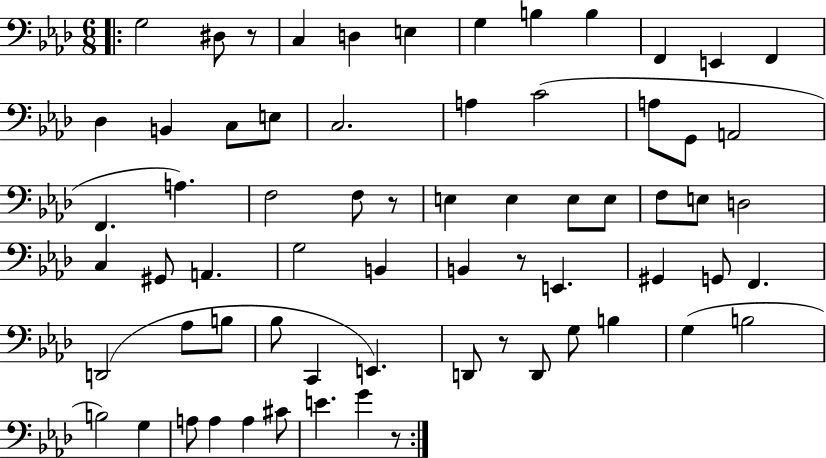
X:1
T:
M:6/8
L:1/8
K:Ab clef=bass
|: G,4 ^D, z | C,2 =D,2 =E,2 | G,2 =B,2 =B,2 | F,,2 =E,,2 F,,2 |
D,2 =B,,2 C, =E, | C,6 | =A,2 (C4 | =A, G,, =A,,4 |
F,,3 =A,3) | F,4 F, z | =E,2 =E,2 =E, =E, | F, =E, =D,4 |
C,2 ^G,, =A,,3 | G,4 =B,,2 | =B,,2 z =E,,3 | ^G,,2 =G,, F,,3 |
(=D,,4 A, =B, | B, C,,2 =E,,3) | =D,, z =D,, G, =B,2 | (G,2 =B,4 |
=B,4) G,2 | =A, =A,2 =A,2 ^C | =E3 G2 z :|